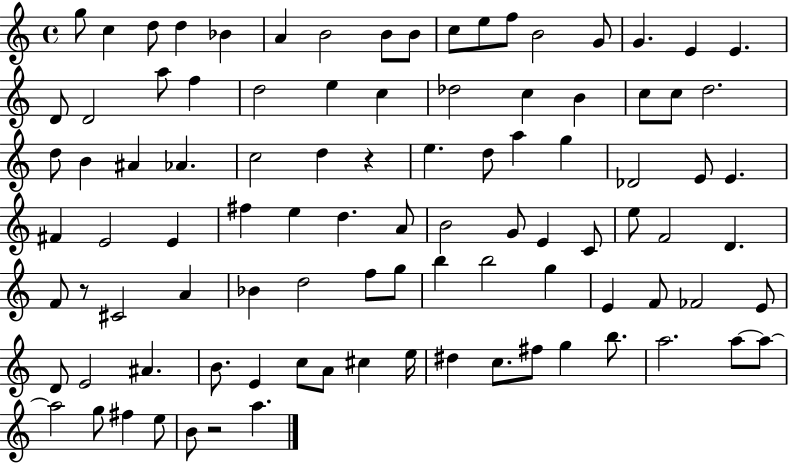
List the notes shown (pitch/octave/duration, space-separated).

G5/e C5/q D5/e D5/q Bb4/q A4/q B4/h B4/e B4/e C5/e E5/e F5/e B4/h G4/e G4/q. E4/q E4/q. D4/e D4/h A5/e F5/q D5/h E5/q C5/q Db5/h C5/q B4/q C5/e C5/e D5/h. D5/e B4/q A#4/q Ab4/q. C5/h D5/q R/q E5/q. D5/e A5/q G5/q Db4/h E4/e E4/q. F#4/q E4/h E4/q F#5/q E5/q D5/q. A4/e B4/h G4/e E4/q C4/e E5/e F4/h D4/q. F4/e R/e C#4/h A4/q Bb4/q D5/h F5/e G5/e B5/q B5/h G5/q E4/q F4/e Fb4/h E4/e D4/e E4/h A#4/q. B4/e. E4/q C5/e A4/e C#5/q E5/s D#5/q C5/e. F#5/e G5/q B5/e. A5/h. A5/e A5/e A5/h G5/e F#5/q E5/e B4/e R/h A5/q.